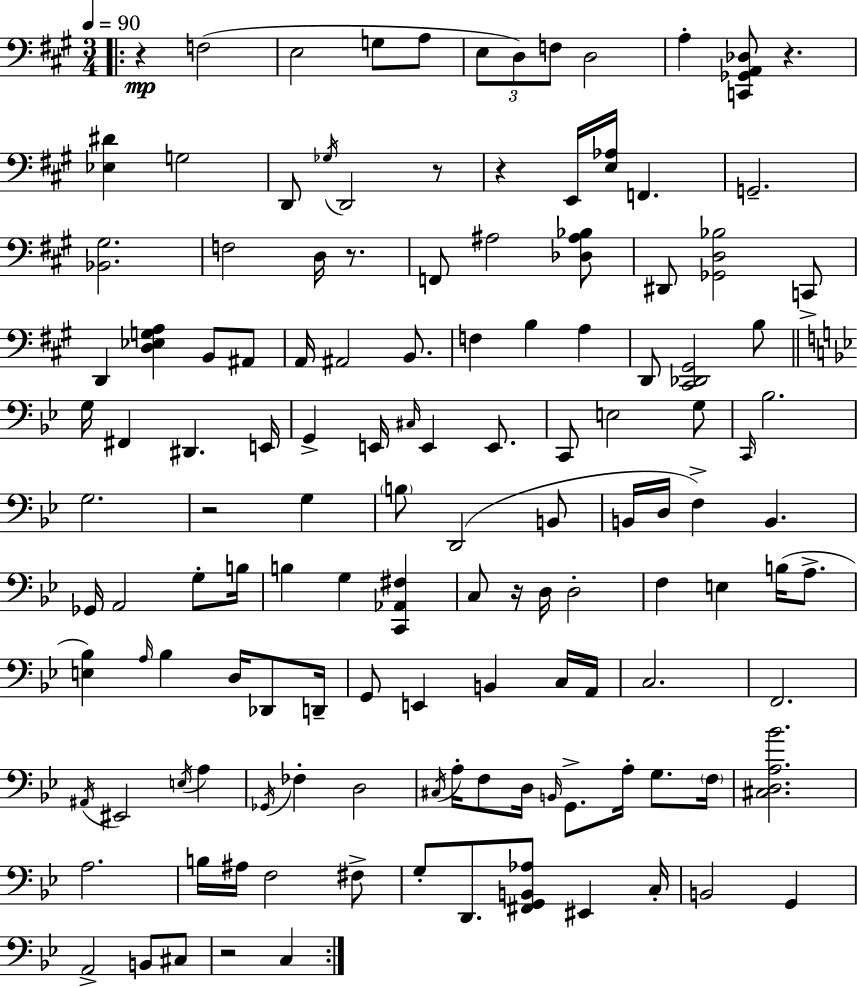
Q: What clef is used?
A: bass